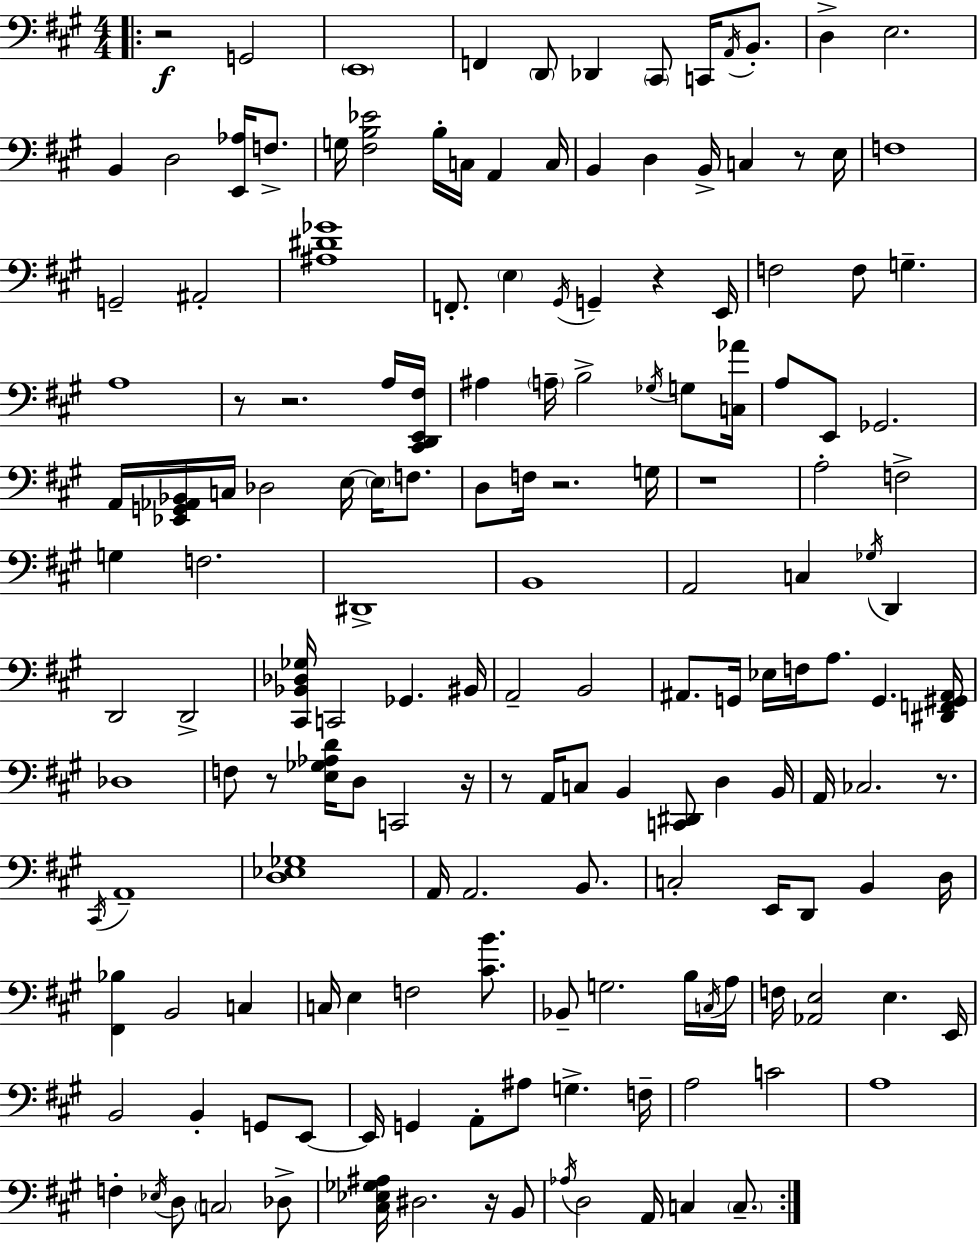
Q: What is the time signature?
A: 4/4